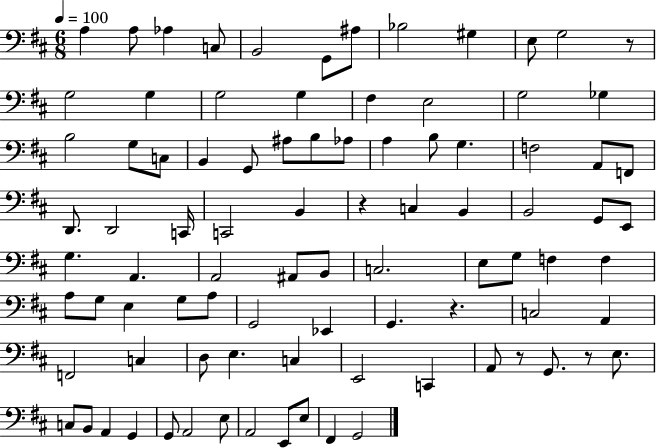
A3/q A3/e Ab3/q C3/e B2/h G2/e A#3/e Bb3/h G#3/q E3/e G3/h R/e G3/h G3/q G3/h G3/q F#3/q E3/h G3/h Gb3/q B3/h G3/e C3/e B2/q G2/e A#3/e B3/e Ab3/e A3/q B3/e G3/q. F3/h A2/e F2/e D2/e. D2/h C2/s C2/h B2/q R/q C3/q B2/q B2/h G2/e E2/e G3/q. A2/q. A2/h A#2/e B2/e C3/h. E3/e G3/e F3/q F3/q A3/e G3/e E3/q G3/e A3/e G2/h Eb2/q G2/q. R/q. C3/h A2/q F2/h C3/q D3/e E3/q. C3/q E2/h C2/q A2/e R/e G2/e. R/e E3/e. C3/e B2/e A2/q G2/q G2/e A2/h E3/e A2/h E2/e E3/e F#2/q G2/h